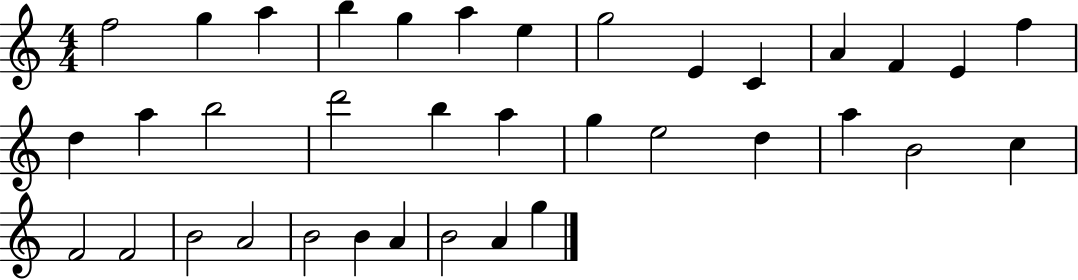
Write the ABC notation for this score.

X:1
T:
M:4/4
L:1/8
K:C
f4 g2 a2 | b2 g2 a2 e2 | g4 E2 C2 | A2 F2 E2 f2 |
d2 a2 b4 | d'4 b2 a2 | g2 e4 d2 | a2 B4 c2 |
F4 F4 | B4 A4 | B4 B2 A2 | B4 A2 g2 |]